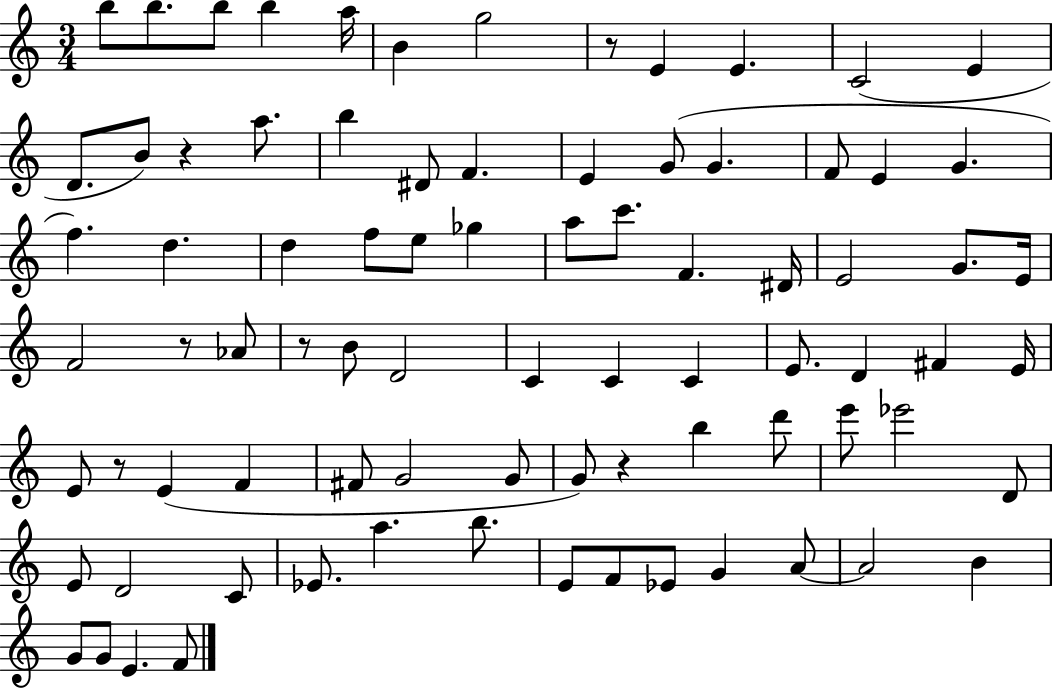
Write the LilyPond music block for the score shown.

{
  \clef treble
  \numericTimeSignature
  \time 3/4
  \key c \major
  b''8 b''8. b''8 b''4 a''16 | b'4 g''2 | r8 e'4 e'4. | c'2( e'4 | \break d'8. b'8) r4 a''8. | b''4 dis'8 f'4. | e'4 g'8( g'4. | f'8 e'4 g'4. | \break f''4.) d''4. | d''4 f''8 e''8 ges''4 | a''8 c'''8. f'4. dis'16 | e'2 g'8. e'16 | \break f'2 r8 aes'8 | r8 b'8 d'2 | c'4 c'4 c'4 | e'8. d'4 fis'4 e'16 | \break e'8 r8 e'4( f'4 | fis'8 g'2 g'8 | g'8) r4 b''4 d'''8 | e'''8 ees'''2 d'8 | \break e'8 d'2 c'8 | ees'8. a''4. b''8. | e'8 f'8 ees'8 g'4 a'8~ | a'2 b'4 | \break g'8 g'8 e'4. f'8 | \bar "|."
}